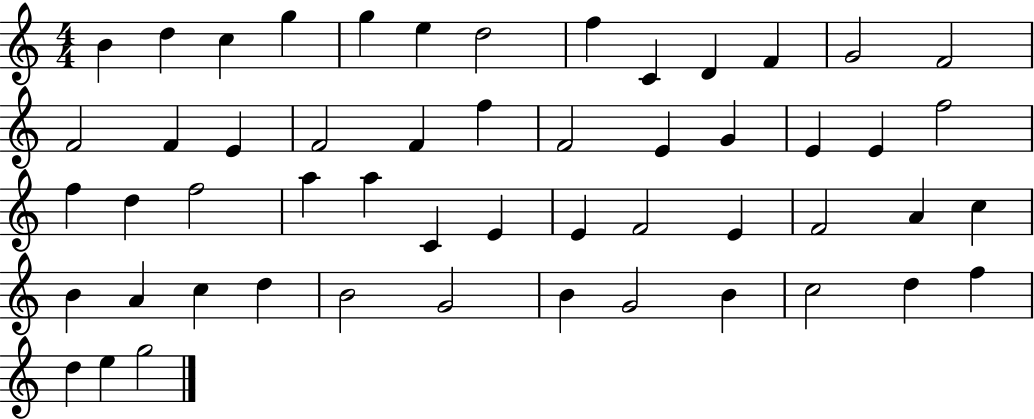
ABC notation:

X:1
T:
M:4/4
L:1/8
K:C
B2 d2 c2 g2 | g2 e2 d4 | f2 C2 D2 F2 | G4 F4 |
F4 F2 E2 | F4 F2 f2 | F4 E2 G2 | E2 E2 f4 |
f2 d2 f4 | a2 a2 C2 E2 | E2 F4 E2 | F4 A2 c2 |
B2 A2 c2 d2 | B4 G4 | B2 G4 B2 | c4 d2 f2 |
d2 e2 g4 |]